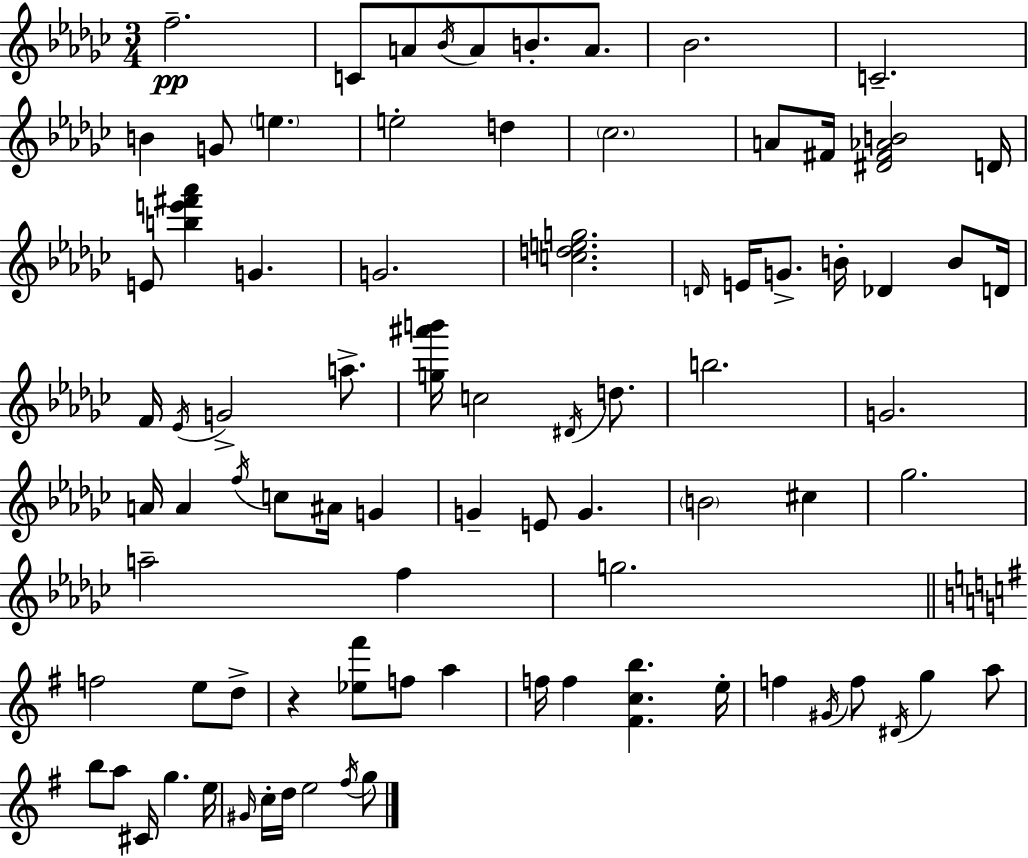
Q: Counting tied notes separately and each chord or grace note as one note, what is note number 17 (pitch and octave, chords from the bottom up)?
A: F#4